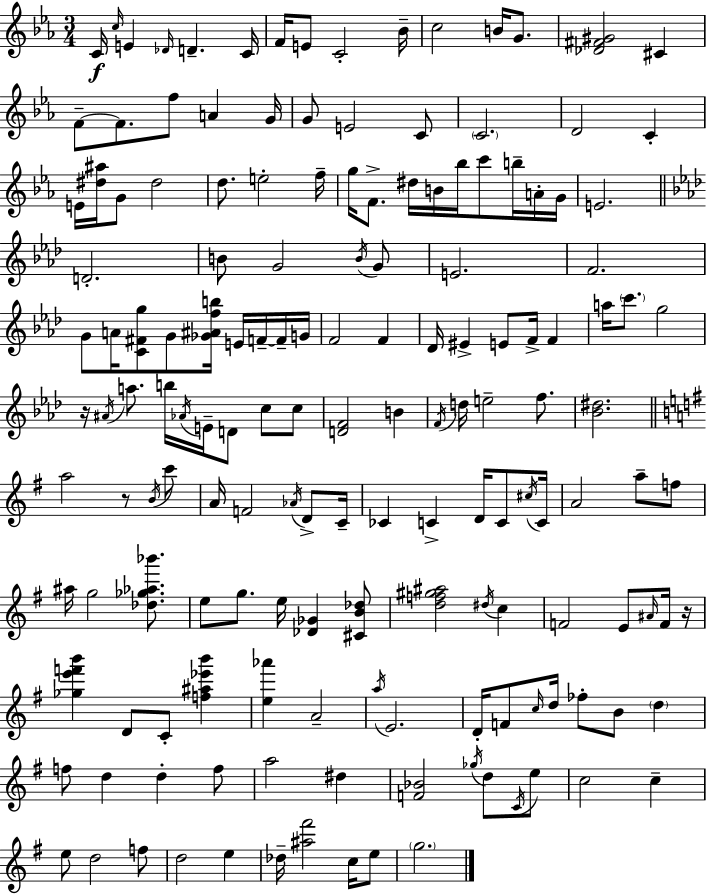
{
  \clef treble
  \numericTimeSignature
  \time 3/4
  \key c \minor
  c'16\f \grace { c''16 } e'4 \grace { des'16 } d'4.-- c'16 | f'16 e'8 c'2-. bes'16-- | c''2 b'16 g'8. | <des' fis' gis'>2 cis'4 | \break f'8--~ f'8. f''8 a'4 g'16 | g'8 e'2 c'8 | \parenthesize c'2. | d'2 c'4-. | \break e'16 <dis'' ais''>16 g'8 dis''2 | d''8. e''2-. f''16-- | g''16 f'8.-> dis''16 b'16 bes''16 c'''8 b''16-- a'16-. g'16 | e'2. | \break \bar "||" \break \key aes \major d'2.-. | b'8 g'2 \acciaccatura { b'16 } g'8 | e'2. | f'2. | \break g'8 a'16 <c' fis' g''>8 g'8 <ges' ais' f'' b''>16 e'16 f'16--~ f'16-- g'16 | f'2 f'4 | des'16 eis'4-> e'8 f'16-> f'4 | a''16 \parenthesize c'''8. g''2 | \break r16 \acciaccatura { ais'16 } a''8. b''16 \acciaccatura { aes'16 } e'16-- d'8 c''8 c''8 | <d' f'>2 b'4 | \acciaccatura { f'16 } d''16 e''2-- f''8. | <bes' dis''>2. | \break \bar "||" \break \key g \major a''2 r8 \acciaccatura { b'16 } c'''8 | a'16 f'2 \acciaccatura { aes'16 } d'8-> c'16-- | ces'4 c'4-> d'16 c'8 \acciaccatura { cis''16 } c'16 | a'2 a''8-- f''8 | \break ais''16 g''2 <des'' ges'' aes'' bes'''>8. | e''8 g''8. e''16 <des' ges'>4 <cis' b' des''>8 | <d'' f'' gis'' ais''>2 \acciaccatura { dis''16 } c''4 | f'2 e'8 \grace { ais'16 } f'16 r16 | \break <ges'' e''' f''' b'''>4 d'8 c'8-. <f'' ais'' ees''' b'''>4 | <e'' aes'''>4 a'2-- | \acciaccatura { a''16 } e'2. | d'16-. f'8 \grace { c''16 } d''16 fes''8-. b'8 \parenthesize d''4 | \break f''8 d''4 d''4-. f''8 | a''2 dis''4 | <f' bes'>2 \acciaccatura { ges''16 } d''8 \acciaccatura { c'16 } e''8 | c''2 c''4-- | \break e''8 d''2 f''8 | d''2 e''4 | des''16-- <ais'' fis'''>2 c''16 e''8 | \parenthesize g''2. | \break \bar "|."
}